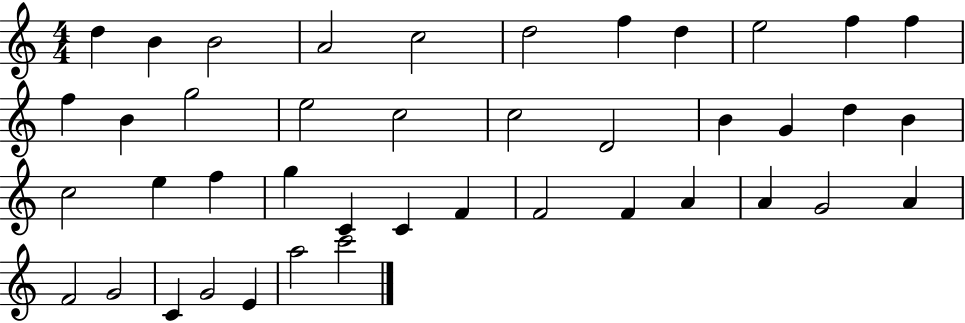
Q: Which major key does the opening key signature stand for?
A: C major